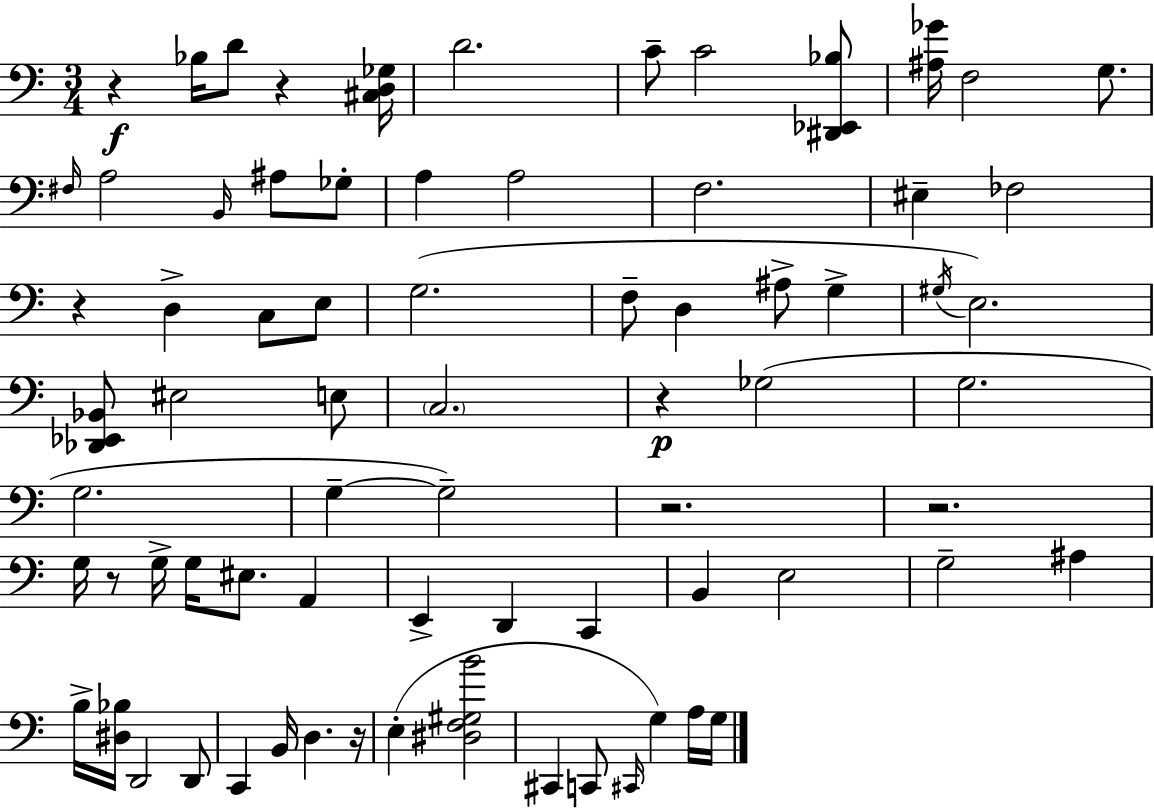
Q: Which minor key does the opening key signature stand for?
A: A minor